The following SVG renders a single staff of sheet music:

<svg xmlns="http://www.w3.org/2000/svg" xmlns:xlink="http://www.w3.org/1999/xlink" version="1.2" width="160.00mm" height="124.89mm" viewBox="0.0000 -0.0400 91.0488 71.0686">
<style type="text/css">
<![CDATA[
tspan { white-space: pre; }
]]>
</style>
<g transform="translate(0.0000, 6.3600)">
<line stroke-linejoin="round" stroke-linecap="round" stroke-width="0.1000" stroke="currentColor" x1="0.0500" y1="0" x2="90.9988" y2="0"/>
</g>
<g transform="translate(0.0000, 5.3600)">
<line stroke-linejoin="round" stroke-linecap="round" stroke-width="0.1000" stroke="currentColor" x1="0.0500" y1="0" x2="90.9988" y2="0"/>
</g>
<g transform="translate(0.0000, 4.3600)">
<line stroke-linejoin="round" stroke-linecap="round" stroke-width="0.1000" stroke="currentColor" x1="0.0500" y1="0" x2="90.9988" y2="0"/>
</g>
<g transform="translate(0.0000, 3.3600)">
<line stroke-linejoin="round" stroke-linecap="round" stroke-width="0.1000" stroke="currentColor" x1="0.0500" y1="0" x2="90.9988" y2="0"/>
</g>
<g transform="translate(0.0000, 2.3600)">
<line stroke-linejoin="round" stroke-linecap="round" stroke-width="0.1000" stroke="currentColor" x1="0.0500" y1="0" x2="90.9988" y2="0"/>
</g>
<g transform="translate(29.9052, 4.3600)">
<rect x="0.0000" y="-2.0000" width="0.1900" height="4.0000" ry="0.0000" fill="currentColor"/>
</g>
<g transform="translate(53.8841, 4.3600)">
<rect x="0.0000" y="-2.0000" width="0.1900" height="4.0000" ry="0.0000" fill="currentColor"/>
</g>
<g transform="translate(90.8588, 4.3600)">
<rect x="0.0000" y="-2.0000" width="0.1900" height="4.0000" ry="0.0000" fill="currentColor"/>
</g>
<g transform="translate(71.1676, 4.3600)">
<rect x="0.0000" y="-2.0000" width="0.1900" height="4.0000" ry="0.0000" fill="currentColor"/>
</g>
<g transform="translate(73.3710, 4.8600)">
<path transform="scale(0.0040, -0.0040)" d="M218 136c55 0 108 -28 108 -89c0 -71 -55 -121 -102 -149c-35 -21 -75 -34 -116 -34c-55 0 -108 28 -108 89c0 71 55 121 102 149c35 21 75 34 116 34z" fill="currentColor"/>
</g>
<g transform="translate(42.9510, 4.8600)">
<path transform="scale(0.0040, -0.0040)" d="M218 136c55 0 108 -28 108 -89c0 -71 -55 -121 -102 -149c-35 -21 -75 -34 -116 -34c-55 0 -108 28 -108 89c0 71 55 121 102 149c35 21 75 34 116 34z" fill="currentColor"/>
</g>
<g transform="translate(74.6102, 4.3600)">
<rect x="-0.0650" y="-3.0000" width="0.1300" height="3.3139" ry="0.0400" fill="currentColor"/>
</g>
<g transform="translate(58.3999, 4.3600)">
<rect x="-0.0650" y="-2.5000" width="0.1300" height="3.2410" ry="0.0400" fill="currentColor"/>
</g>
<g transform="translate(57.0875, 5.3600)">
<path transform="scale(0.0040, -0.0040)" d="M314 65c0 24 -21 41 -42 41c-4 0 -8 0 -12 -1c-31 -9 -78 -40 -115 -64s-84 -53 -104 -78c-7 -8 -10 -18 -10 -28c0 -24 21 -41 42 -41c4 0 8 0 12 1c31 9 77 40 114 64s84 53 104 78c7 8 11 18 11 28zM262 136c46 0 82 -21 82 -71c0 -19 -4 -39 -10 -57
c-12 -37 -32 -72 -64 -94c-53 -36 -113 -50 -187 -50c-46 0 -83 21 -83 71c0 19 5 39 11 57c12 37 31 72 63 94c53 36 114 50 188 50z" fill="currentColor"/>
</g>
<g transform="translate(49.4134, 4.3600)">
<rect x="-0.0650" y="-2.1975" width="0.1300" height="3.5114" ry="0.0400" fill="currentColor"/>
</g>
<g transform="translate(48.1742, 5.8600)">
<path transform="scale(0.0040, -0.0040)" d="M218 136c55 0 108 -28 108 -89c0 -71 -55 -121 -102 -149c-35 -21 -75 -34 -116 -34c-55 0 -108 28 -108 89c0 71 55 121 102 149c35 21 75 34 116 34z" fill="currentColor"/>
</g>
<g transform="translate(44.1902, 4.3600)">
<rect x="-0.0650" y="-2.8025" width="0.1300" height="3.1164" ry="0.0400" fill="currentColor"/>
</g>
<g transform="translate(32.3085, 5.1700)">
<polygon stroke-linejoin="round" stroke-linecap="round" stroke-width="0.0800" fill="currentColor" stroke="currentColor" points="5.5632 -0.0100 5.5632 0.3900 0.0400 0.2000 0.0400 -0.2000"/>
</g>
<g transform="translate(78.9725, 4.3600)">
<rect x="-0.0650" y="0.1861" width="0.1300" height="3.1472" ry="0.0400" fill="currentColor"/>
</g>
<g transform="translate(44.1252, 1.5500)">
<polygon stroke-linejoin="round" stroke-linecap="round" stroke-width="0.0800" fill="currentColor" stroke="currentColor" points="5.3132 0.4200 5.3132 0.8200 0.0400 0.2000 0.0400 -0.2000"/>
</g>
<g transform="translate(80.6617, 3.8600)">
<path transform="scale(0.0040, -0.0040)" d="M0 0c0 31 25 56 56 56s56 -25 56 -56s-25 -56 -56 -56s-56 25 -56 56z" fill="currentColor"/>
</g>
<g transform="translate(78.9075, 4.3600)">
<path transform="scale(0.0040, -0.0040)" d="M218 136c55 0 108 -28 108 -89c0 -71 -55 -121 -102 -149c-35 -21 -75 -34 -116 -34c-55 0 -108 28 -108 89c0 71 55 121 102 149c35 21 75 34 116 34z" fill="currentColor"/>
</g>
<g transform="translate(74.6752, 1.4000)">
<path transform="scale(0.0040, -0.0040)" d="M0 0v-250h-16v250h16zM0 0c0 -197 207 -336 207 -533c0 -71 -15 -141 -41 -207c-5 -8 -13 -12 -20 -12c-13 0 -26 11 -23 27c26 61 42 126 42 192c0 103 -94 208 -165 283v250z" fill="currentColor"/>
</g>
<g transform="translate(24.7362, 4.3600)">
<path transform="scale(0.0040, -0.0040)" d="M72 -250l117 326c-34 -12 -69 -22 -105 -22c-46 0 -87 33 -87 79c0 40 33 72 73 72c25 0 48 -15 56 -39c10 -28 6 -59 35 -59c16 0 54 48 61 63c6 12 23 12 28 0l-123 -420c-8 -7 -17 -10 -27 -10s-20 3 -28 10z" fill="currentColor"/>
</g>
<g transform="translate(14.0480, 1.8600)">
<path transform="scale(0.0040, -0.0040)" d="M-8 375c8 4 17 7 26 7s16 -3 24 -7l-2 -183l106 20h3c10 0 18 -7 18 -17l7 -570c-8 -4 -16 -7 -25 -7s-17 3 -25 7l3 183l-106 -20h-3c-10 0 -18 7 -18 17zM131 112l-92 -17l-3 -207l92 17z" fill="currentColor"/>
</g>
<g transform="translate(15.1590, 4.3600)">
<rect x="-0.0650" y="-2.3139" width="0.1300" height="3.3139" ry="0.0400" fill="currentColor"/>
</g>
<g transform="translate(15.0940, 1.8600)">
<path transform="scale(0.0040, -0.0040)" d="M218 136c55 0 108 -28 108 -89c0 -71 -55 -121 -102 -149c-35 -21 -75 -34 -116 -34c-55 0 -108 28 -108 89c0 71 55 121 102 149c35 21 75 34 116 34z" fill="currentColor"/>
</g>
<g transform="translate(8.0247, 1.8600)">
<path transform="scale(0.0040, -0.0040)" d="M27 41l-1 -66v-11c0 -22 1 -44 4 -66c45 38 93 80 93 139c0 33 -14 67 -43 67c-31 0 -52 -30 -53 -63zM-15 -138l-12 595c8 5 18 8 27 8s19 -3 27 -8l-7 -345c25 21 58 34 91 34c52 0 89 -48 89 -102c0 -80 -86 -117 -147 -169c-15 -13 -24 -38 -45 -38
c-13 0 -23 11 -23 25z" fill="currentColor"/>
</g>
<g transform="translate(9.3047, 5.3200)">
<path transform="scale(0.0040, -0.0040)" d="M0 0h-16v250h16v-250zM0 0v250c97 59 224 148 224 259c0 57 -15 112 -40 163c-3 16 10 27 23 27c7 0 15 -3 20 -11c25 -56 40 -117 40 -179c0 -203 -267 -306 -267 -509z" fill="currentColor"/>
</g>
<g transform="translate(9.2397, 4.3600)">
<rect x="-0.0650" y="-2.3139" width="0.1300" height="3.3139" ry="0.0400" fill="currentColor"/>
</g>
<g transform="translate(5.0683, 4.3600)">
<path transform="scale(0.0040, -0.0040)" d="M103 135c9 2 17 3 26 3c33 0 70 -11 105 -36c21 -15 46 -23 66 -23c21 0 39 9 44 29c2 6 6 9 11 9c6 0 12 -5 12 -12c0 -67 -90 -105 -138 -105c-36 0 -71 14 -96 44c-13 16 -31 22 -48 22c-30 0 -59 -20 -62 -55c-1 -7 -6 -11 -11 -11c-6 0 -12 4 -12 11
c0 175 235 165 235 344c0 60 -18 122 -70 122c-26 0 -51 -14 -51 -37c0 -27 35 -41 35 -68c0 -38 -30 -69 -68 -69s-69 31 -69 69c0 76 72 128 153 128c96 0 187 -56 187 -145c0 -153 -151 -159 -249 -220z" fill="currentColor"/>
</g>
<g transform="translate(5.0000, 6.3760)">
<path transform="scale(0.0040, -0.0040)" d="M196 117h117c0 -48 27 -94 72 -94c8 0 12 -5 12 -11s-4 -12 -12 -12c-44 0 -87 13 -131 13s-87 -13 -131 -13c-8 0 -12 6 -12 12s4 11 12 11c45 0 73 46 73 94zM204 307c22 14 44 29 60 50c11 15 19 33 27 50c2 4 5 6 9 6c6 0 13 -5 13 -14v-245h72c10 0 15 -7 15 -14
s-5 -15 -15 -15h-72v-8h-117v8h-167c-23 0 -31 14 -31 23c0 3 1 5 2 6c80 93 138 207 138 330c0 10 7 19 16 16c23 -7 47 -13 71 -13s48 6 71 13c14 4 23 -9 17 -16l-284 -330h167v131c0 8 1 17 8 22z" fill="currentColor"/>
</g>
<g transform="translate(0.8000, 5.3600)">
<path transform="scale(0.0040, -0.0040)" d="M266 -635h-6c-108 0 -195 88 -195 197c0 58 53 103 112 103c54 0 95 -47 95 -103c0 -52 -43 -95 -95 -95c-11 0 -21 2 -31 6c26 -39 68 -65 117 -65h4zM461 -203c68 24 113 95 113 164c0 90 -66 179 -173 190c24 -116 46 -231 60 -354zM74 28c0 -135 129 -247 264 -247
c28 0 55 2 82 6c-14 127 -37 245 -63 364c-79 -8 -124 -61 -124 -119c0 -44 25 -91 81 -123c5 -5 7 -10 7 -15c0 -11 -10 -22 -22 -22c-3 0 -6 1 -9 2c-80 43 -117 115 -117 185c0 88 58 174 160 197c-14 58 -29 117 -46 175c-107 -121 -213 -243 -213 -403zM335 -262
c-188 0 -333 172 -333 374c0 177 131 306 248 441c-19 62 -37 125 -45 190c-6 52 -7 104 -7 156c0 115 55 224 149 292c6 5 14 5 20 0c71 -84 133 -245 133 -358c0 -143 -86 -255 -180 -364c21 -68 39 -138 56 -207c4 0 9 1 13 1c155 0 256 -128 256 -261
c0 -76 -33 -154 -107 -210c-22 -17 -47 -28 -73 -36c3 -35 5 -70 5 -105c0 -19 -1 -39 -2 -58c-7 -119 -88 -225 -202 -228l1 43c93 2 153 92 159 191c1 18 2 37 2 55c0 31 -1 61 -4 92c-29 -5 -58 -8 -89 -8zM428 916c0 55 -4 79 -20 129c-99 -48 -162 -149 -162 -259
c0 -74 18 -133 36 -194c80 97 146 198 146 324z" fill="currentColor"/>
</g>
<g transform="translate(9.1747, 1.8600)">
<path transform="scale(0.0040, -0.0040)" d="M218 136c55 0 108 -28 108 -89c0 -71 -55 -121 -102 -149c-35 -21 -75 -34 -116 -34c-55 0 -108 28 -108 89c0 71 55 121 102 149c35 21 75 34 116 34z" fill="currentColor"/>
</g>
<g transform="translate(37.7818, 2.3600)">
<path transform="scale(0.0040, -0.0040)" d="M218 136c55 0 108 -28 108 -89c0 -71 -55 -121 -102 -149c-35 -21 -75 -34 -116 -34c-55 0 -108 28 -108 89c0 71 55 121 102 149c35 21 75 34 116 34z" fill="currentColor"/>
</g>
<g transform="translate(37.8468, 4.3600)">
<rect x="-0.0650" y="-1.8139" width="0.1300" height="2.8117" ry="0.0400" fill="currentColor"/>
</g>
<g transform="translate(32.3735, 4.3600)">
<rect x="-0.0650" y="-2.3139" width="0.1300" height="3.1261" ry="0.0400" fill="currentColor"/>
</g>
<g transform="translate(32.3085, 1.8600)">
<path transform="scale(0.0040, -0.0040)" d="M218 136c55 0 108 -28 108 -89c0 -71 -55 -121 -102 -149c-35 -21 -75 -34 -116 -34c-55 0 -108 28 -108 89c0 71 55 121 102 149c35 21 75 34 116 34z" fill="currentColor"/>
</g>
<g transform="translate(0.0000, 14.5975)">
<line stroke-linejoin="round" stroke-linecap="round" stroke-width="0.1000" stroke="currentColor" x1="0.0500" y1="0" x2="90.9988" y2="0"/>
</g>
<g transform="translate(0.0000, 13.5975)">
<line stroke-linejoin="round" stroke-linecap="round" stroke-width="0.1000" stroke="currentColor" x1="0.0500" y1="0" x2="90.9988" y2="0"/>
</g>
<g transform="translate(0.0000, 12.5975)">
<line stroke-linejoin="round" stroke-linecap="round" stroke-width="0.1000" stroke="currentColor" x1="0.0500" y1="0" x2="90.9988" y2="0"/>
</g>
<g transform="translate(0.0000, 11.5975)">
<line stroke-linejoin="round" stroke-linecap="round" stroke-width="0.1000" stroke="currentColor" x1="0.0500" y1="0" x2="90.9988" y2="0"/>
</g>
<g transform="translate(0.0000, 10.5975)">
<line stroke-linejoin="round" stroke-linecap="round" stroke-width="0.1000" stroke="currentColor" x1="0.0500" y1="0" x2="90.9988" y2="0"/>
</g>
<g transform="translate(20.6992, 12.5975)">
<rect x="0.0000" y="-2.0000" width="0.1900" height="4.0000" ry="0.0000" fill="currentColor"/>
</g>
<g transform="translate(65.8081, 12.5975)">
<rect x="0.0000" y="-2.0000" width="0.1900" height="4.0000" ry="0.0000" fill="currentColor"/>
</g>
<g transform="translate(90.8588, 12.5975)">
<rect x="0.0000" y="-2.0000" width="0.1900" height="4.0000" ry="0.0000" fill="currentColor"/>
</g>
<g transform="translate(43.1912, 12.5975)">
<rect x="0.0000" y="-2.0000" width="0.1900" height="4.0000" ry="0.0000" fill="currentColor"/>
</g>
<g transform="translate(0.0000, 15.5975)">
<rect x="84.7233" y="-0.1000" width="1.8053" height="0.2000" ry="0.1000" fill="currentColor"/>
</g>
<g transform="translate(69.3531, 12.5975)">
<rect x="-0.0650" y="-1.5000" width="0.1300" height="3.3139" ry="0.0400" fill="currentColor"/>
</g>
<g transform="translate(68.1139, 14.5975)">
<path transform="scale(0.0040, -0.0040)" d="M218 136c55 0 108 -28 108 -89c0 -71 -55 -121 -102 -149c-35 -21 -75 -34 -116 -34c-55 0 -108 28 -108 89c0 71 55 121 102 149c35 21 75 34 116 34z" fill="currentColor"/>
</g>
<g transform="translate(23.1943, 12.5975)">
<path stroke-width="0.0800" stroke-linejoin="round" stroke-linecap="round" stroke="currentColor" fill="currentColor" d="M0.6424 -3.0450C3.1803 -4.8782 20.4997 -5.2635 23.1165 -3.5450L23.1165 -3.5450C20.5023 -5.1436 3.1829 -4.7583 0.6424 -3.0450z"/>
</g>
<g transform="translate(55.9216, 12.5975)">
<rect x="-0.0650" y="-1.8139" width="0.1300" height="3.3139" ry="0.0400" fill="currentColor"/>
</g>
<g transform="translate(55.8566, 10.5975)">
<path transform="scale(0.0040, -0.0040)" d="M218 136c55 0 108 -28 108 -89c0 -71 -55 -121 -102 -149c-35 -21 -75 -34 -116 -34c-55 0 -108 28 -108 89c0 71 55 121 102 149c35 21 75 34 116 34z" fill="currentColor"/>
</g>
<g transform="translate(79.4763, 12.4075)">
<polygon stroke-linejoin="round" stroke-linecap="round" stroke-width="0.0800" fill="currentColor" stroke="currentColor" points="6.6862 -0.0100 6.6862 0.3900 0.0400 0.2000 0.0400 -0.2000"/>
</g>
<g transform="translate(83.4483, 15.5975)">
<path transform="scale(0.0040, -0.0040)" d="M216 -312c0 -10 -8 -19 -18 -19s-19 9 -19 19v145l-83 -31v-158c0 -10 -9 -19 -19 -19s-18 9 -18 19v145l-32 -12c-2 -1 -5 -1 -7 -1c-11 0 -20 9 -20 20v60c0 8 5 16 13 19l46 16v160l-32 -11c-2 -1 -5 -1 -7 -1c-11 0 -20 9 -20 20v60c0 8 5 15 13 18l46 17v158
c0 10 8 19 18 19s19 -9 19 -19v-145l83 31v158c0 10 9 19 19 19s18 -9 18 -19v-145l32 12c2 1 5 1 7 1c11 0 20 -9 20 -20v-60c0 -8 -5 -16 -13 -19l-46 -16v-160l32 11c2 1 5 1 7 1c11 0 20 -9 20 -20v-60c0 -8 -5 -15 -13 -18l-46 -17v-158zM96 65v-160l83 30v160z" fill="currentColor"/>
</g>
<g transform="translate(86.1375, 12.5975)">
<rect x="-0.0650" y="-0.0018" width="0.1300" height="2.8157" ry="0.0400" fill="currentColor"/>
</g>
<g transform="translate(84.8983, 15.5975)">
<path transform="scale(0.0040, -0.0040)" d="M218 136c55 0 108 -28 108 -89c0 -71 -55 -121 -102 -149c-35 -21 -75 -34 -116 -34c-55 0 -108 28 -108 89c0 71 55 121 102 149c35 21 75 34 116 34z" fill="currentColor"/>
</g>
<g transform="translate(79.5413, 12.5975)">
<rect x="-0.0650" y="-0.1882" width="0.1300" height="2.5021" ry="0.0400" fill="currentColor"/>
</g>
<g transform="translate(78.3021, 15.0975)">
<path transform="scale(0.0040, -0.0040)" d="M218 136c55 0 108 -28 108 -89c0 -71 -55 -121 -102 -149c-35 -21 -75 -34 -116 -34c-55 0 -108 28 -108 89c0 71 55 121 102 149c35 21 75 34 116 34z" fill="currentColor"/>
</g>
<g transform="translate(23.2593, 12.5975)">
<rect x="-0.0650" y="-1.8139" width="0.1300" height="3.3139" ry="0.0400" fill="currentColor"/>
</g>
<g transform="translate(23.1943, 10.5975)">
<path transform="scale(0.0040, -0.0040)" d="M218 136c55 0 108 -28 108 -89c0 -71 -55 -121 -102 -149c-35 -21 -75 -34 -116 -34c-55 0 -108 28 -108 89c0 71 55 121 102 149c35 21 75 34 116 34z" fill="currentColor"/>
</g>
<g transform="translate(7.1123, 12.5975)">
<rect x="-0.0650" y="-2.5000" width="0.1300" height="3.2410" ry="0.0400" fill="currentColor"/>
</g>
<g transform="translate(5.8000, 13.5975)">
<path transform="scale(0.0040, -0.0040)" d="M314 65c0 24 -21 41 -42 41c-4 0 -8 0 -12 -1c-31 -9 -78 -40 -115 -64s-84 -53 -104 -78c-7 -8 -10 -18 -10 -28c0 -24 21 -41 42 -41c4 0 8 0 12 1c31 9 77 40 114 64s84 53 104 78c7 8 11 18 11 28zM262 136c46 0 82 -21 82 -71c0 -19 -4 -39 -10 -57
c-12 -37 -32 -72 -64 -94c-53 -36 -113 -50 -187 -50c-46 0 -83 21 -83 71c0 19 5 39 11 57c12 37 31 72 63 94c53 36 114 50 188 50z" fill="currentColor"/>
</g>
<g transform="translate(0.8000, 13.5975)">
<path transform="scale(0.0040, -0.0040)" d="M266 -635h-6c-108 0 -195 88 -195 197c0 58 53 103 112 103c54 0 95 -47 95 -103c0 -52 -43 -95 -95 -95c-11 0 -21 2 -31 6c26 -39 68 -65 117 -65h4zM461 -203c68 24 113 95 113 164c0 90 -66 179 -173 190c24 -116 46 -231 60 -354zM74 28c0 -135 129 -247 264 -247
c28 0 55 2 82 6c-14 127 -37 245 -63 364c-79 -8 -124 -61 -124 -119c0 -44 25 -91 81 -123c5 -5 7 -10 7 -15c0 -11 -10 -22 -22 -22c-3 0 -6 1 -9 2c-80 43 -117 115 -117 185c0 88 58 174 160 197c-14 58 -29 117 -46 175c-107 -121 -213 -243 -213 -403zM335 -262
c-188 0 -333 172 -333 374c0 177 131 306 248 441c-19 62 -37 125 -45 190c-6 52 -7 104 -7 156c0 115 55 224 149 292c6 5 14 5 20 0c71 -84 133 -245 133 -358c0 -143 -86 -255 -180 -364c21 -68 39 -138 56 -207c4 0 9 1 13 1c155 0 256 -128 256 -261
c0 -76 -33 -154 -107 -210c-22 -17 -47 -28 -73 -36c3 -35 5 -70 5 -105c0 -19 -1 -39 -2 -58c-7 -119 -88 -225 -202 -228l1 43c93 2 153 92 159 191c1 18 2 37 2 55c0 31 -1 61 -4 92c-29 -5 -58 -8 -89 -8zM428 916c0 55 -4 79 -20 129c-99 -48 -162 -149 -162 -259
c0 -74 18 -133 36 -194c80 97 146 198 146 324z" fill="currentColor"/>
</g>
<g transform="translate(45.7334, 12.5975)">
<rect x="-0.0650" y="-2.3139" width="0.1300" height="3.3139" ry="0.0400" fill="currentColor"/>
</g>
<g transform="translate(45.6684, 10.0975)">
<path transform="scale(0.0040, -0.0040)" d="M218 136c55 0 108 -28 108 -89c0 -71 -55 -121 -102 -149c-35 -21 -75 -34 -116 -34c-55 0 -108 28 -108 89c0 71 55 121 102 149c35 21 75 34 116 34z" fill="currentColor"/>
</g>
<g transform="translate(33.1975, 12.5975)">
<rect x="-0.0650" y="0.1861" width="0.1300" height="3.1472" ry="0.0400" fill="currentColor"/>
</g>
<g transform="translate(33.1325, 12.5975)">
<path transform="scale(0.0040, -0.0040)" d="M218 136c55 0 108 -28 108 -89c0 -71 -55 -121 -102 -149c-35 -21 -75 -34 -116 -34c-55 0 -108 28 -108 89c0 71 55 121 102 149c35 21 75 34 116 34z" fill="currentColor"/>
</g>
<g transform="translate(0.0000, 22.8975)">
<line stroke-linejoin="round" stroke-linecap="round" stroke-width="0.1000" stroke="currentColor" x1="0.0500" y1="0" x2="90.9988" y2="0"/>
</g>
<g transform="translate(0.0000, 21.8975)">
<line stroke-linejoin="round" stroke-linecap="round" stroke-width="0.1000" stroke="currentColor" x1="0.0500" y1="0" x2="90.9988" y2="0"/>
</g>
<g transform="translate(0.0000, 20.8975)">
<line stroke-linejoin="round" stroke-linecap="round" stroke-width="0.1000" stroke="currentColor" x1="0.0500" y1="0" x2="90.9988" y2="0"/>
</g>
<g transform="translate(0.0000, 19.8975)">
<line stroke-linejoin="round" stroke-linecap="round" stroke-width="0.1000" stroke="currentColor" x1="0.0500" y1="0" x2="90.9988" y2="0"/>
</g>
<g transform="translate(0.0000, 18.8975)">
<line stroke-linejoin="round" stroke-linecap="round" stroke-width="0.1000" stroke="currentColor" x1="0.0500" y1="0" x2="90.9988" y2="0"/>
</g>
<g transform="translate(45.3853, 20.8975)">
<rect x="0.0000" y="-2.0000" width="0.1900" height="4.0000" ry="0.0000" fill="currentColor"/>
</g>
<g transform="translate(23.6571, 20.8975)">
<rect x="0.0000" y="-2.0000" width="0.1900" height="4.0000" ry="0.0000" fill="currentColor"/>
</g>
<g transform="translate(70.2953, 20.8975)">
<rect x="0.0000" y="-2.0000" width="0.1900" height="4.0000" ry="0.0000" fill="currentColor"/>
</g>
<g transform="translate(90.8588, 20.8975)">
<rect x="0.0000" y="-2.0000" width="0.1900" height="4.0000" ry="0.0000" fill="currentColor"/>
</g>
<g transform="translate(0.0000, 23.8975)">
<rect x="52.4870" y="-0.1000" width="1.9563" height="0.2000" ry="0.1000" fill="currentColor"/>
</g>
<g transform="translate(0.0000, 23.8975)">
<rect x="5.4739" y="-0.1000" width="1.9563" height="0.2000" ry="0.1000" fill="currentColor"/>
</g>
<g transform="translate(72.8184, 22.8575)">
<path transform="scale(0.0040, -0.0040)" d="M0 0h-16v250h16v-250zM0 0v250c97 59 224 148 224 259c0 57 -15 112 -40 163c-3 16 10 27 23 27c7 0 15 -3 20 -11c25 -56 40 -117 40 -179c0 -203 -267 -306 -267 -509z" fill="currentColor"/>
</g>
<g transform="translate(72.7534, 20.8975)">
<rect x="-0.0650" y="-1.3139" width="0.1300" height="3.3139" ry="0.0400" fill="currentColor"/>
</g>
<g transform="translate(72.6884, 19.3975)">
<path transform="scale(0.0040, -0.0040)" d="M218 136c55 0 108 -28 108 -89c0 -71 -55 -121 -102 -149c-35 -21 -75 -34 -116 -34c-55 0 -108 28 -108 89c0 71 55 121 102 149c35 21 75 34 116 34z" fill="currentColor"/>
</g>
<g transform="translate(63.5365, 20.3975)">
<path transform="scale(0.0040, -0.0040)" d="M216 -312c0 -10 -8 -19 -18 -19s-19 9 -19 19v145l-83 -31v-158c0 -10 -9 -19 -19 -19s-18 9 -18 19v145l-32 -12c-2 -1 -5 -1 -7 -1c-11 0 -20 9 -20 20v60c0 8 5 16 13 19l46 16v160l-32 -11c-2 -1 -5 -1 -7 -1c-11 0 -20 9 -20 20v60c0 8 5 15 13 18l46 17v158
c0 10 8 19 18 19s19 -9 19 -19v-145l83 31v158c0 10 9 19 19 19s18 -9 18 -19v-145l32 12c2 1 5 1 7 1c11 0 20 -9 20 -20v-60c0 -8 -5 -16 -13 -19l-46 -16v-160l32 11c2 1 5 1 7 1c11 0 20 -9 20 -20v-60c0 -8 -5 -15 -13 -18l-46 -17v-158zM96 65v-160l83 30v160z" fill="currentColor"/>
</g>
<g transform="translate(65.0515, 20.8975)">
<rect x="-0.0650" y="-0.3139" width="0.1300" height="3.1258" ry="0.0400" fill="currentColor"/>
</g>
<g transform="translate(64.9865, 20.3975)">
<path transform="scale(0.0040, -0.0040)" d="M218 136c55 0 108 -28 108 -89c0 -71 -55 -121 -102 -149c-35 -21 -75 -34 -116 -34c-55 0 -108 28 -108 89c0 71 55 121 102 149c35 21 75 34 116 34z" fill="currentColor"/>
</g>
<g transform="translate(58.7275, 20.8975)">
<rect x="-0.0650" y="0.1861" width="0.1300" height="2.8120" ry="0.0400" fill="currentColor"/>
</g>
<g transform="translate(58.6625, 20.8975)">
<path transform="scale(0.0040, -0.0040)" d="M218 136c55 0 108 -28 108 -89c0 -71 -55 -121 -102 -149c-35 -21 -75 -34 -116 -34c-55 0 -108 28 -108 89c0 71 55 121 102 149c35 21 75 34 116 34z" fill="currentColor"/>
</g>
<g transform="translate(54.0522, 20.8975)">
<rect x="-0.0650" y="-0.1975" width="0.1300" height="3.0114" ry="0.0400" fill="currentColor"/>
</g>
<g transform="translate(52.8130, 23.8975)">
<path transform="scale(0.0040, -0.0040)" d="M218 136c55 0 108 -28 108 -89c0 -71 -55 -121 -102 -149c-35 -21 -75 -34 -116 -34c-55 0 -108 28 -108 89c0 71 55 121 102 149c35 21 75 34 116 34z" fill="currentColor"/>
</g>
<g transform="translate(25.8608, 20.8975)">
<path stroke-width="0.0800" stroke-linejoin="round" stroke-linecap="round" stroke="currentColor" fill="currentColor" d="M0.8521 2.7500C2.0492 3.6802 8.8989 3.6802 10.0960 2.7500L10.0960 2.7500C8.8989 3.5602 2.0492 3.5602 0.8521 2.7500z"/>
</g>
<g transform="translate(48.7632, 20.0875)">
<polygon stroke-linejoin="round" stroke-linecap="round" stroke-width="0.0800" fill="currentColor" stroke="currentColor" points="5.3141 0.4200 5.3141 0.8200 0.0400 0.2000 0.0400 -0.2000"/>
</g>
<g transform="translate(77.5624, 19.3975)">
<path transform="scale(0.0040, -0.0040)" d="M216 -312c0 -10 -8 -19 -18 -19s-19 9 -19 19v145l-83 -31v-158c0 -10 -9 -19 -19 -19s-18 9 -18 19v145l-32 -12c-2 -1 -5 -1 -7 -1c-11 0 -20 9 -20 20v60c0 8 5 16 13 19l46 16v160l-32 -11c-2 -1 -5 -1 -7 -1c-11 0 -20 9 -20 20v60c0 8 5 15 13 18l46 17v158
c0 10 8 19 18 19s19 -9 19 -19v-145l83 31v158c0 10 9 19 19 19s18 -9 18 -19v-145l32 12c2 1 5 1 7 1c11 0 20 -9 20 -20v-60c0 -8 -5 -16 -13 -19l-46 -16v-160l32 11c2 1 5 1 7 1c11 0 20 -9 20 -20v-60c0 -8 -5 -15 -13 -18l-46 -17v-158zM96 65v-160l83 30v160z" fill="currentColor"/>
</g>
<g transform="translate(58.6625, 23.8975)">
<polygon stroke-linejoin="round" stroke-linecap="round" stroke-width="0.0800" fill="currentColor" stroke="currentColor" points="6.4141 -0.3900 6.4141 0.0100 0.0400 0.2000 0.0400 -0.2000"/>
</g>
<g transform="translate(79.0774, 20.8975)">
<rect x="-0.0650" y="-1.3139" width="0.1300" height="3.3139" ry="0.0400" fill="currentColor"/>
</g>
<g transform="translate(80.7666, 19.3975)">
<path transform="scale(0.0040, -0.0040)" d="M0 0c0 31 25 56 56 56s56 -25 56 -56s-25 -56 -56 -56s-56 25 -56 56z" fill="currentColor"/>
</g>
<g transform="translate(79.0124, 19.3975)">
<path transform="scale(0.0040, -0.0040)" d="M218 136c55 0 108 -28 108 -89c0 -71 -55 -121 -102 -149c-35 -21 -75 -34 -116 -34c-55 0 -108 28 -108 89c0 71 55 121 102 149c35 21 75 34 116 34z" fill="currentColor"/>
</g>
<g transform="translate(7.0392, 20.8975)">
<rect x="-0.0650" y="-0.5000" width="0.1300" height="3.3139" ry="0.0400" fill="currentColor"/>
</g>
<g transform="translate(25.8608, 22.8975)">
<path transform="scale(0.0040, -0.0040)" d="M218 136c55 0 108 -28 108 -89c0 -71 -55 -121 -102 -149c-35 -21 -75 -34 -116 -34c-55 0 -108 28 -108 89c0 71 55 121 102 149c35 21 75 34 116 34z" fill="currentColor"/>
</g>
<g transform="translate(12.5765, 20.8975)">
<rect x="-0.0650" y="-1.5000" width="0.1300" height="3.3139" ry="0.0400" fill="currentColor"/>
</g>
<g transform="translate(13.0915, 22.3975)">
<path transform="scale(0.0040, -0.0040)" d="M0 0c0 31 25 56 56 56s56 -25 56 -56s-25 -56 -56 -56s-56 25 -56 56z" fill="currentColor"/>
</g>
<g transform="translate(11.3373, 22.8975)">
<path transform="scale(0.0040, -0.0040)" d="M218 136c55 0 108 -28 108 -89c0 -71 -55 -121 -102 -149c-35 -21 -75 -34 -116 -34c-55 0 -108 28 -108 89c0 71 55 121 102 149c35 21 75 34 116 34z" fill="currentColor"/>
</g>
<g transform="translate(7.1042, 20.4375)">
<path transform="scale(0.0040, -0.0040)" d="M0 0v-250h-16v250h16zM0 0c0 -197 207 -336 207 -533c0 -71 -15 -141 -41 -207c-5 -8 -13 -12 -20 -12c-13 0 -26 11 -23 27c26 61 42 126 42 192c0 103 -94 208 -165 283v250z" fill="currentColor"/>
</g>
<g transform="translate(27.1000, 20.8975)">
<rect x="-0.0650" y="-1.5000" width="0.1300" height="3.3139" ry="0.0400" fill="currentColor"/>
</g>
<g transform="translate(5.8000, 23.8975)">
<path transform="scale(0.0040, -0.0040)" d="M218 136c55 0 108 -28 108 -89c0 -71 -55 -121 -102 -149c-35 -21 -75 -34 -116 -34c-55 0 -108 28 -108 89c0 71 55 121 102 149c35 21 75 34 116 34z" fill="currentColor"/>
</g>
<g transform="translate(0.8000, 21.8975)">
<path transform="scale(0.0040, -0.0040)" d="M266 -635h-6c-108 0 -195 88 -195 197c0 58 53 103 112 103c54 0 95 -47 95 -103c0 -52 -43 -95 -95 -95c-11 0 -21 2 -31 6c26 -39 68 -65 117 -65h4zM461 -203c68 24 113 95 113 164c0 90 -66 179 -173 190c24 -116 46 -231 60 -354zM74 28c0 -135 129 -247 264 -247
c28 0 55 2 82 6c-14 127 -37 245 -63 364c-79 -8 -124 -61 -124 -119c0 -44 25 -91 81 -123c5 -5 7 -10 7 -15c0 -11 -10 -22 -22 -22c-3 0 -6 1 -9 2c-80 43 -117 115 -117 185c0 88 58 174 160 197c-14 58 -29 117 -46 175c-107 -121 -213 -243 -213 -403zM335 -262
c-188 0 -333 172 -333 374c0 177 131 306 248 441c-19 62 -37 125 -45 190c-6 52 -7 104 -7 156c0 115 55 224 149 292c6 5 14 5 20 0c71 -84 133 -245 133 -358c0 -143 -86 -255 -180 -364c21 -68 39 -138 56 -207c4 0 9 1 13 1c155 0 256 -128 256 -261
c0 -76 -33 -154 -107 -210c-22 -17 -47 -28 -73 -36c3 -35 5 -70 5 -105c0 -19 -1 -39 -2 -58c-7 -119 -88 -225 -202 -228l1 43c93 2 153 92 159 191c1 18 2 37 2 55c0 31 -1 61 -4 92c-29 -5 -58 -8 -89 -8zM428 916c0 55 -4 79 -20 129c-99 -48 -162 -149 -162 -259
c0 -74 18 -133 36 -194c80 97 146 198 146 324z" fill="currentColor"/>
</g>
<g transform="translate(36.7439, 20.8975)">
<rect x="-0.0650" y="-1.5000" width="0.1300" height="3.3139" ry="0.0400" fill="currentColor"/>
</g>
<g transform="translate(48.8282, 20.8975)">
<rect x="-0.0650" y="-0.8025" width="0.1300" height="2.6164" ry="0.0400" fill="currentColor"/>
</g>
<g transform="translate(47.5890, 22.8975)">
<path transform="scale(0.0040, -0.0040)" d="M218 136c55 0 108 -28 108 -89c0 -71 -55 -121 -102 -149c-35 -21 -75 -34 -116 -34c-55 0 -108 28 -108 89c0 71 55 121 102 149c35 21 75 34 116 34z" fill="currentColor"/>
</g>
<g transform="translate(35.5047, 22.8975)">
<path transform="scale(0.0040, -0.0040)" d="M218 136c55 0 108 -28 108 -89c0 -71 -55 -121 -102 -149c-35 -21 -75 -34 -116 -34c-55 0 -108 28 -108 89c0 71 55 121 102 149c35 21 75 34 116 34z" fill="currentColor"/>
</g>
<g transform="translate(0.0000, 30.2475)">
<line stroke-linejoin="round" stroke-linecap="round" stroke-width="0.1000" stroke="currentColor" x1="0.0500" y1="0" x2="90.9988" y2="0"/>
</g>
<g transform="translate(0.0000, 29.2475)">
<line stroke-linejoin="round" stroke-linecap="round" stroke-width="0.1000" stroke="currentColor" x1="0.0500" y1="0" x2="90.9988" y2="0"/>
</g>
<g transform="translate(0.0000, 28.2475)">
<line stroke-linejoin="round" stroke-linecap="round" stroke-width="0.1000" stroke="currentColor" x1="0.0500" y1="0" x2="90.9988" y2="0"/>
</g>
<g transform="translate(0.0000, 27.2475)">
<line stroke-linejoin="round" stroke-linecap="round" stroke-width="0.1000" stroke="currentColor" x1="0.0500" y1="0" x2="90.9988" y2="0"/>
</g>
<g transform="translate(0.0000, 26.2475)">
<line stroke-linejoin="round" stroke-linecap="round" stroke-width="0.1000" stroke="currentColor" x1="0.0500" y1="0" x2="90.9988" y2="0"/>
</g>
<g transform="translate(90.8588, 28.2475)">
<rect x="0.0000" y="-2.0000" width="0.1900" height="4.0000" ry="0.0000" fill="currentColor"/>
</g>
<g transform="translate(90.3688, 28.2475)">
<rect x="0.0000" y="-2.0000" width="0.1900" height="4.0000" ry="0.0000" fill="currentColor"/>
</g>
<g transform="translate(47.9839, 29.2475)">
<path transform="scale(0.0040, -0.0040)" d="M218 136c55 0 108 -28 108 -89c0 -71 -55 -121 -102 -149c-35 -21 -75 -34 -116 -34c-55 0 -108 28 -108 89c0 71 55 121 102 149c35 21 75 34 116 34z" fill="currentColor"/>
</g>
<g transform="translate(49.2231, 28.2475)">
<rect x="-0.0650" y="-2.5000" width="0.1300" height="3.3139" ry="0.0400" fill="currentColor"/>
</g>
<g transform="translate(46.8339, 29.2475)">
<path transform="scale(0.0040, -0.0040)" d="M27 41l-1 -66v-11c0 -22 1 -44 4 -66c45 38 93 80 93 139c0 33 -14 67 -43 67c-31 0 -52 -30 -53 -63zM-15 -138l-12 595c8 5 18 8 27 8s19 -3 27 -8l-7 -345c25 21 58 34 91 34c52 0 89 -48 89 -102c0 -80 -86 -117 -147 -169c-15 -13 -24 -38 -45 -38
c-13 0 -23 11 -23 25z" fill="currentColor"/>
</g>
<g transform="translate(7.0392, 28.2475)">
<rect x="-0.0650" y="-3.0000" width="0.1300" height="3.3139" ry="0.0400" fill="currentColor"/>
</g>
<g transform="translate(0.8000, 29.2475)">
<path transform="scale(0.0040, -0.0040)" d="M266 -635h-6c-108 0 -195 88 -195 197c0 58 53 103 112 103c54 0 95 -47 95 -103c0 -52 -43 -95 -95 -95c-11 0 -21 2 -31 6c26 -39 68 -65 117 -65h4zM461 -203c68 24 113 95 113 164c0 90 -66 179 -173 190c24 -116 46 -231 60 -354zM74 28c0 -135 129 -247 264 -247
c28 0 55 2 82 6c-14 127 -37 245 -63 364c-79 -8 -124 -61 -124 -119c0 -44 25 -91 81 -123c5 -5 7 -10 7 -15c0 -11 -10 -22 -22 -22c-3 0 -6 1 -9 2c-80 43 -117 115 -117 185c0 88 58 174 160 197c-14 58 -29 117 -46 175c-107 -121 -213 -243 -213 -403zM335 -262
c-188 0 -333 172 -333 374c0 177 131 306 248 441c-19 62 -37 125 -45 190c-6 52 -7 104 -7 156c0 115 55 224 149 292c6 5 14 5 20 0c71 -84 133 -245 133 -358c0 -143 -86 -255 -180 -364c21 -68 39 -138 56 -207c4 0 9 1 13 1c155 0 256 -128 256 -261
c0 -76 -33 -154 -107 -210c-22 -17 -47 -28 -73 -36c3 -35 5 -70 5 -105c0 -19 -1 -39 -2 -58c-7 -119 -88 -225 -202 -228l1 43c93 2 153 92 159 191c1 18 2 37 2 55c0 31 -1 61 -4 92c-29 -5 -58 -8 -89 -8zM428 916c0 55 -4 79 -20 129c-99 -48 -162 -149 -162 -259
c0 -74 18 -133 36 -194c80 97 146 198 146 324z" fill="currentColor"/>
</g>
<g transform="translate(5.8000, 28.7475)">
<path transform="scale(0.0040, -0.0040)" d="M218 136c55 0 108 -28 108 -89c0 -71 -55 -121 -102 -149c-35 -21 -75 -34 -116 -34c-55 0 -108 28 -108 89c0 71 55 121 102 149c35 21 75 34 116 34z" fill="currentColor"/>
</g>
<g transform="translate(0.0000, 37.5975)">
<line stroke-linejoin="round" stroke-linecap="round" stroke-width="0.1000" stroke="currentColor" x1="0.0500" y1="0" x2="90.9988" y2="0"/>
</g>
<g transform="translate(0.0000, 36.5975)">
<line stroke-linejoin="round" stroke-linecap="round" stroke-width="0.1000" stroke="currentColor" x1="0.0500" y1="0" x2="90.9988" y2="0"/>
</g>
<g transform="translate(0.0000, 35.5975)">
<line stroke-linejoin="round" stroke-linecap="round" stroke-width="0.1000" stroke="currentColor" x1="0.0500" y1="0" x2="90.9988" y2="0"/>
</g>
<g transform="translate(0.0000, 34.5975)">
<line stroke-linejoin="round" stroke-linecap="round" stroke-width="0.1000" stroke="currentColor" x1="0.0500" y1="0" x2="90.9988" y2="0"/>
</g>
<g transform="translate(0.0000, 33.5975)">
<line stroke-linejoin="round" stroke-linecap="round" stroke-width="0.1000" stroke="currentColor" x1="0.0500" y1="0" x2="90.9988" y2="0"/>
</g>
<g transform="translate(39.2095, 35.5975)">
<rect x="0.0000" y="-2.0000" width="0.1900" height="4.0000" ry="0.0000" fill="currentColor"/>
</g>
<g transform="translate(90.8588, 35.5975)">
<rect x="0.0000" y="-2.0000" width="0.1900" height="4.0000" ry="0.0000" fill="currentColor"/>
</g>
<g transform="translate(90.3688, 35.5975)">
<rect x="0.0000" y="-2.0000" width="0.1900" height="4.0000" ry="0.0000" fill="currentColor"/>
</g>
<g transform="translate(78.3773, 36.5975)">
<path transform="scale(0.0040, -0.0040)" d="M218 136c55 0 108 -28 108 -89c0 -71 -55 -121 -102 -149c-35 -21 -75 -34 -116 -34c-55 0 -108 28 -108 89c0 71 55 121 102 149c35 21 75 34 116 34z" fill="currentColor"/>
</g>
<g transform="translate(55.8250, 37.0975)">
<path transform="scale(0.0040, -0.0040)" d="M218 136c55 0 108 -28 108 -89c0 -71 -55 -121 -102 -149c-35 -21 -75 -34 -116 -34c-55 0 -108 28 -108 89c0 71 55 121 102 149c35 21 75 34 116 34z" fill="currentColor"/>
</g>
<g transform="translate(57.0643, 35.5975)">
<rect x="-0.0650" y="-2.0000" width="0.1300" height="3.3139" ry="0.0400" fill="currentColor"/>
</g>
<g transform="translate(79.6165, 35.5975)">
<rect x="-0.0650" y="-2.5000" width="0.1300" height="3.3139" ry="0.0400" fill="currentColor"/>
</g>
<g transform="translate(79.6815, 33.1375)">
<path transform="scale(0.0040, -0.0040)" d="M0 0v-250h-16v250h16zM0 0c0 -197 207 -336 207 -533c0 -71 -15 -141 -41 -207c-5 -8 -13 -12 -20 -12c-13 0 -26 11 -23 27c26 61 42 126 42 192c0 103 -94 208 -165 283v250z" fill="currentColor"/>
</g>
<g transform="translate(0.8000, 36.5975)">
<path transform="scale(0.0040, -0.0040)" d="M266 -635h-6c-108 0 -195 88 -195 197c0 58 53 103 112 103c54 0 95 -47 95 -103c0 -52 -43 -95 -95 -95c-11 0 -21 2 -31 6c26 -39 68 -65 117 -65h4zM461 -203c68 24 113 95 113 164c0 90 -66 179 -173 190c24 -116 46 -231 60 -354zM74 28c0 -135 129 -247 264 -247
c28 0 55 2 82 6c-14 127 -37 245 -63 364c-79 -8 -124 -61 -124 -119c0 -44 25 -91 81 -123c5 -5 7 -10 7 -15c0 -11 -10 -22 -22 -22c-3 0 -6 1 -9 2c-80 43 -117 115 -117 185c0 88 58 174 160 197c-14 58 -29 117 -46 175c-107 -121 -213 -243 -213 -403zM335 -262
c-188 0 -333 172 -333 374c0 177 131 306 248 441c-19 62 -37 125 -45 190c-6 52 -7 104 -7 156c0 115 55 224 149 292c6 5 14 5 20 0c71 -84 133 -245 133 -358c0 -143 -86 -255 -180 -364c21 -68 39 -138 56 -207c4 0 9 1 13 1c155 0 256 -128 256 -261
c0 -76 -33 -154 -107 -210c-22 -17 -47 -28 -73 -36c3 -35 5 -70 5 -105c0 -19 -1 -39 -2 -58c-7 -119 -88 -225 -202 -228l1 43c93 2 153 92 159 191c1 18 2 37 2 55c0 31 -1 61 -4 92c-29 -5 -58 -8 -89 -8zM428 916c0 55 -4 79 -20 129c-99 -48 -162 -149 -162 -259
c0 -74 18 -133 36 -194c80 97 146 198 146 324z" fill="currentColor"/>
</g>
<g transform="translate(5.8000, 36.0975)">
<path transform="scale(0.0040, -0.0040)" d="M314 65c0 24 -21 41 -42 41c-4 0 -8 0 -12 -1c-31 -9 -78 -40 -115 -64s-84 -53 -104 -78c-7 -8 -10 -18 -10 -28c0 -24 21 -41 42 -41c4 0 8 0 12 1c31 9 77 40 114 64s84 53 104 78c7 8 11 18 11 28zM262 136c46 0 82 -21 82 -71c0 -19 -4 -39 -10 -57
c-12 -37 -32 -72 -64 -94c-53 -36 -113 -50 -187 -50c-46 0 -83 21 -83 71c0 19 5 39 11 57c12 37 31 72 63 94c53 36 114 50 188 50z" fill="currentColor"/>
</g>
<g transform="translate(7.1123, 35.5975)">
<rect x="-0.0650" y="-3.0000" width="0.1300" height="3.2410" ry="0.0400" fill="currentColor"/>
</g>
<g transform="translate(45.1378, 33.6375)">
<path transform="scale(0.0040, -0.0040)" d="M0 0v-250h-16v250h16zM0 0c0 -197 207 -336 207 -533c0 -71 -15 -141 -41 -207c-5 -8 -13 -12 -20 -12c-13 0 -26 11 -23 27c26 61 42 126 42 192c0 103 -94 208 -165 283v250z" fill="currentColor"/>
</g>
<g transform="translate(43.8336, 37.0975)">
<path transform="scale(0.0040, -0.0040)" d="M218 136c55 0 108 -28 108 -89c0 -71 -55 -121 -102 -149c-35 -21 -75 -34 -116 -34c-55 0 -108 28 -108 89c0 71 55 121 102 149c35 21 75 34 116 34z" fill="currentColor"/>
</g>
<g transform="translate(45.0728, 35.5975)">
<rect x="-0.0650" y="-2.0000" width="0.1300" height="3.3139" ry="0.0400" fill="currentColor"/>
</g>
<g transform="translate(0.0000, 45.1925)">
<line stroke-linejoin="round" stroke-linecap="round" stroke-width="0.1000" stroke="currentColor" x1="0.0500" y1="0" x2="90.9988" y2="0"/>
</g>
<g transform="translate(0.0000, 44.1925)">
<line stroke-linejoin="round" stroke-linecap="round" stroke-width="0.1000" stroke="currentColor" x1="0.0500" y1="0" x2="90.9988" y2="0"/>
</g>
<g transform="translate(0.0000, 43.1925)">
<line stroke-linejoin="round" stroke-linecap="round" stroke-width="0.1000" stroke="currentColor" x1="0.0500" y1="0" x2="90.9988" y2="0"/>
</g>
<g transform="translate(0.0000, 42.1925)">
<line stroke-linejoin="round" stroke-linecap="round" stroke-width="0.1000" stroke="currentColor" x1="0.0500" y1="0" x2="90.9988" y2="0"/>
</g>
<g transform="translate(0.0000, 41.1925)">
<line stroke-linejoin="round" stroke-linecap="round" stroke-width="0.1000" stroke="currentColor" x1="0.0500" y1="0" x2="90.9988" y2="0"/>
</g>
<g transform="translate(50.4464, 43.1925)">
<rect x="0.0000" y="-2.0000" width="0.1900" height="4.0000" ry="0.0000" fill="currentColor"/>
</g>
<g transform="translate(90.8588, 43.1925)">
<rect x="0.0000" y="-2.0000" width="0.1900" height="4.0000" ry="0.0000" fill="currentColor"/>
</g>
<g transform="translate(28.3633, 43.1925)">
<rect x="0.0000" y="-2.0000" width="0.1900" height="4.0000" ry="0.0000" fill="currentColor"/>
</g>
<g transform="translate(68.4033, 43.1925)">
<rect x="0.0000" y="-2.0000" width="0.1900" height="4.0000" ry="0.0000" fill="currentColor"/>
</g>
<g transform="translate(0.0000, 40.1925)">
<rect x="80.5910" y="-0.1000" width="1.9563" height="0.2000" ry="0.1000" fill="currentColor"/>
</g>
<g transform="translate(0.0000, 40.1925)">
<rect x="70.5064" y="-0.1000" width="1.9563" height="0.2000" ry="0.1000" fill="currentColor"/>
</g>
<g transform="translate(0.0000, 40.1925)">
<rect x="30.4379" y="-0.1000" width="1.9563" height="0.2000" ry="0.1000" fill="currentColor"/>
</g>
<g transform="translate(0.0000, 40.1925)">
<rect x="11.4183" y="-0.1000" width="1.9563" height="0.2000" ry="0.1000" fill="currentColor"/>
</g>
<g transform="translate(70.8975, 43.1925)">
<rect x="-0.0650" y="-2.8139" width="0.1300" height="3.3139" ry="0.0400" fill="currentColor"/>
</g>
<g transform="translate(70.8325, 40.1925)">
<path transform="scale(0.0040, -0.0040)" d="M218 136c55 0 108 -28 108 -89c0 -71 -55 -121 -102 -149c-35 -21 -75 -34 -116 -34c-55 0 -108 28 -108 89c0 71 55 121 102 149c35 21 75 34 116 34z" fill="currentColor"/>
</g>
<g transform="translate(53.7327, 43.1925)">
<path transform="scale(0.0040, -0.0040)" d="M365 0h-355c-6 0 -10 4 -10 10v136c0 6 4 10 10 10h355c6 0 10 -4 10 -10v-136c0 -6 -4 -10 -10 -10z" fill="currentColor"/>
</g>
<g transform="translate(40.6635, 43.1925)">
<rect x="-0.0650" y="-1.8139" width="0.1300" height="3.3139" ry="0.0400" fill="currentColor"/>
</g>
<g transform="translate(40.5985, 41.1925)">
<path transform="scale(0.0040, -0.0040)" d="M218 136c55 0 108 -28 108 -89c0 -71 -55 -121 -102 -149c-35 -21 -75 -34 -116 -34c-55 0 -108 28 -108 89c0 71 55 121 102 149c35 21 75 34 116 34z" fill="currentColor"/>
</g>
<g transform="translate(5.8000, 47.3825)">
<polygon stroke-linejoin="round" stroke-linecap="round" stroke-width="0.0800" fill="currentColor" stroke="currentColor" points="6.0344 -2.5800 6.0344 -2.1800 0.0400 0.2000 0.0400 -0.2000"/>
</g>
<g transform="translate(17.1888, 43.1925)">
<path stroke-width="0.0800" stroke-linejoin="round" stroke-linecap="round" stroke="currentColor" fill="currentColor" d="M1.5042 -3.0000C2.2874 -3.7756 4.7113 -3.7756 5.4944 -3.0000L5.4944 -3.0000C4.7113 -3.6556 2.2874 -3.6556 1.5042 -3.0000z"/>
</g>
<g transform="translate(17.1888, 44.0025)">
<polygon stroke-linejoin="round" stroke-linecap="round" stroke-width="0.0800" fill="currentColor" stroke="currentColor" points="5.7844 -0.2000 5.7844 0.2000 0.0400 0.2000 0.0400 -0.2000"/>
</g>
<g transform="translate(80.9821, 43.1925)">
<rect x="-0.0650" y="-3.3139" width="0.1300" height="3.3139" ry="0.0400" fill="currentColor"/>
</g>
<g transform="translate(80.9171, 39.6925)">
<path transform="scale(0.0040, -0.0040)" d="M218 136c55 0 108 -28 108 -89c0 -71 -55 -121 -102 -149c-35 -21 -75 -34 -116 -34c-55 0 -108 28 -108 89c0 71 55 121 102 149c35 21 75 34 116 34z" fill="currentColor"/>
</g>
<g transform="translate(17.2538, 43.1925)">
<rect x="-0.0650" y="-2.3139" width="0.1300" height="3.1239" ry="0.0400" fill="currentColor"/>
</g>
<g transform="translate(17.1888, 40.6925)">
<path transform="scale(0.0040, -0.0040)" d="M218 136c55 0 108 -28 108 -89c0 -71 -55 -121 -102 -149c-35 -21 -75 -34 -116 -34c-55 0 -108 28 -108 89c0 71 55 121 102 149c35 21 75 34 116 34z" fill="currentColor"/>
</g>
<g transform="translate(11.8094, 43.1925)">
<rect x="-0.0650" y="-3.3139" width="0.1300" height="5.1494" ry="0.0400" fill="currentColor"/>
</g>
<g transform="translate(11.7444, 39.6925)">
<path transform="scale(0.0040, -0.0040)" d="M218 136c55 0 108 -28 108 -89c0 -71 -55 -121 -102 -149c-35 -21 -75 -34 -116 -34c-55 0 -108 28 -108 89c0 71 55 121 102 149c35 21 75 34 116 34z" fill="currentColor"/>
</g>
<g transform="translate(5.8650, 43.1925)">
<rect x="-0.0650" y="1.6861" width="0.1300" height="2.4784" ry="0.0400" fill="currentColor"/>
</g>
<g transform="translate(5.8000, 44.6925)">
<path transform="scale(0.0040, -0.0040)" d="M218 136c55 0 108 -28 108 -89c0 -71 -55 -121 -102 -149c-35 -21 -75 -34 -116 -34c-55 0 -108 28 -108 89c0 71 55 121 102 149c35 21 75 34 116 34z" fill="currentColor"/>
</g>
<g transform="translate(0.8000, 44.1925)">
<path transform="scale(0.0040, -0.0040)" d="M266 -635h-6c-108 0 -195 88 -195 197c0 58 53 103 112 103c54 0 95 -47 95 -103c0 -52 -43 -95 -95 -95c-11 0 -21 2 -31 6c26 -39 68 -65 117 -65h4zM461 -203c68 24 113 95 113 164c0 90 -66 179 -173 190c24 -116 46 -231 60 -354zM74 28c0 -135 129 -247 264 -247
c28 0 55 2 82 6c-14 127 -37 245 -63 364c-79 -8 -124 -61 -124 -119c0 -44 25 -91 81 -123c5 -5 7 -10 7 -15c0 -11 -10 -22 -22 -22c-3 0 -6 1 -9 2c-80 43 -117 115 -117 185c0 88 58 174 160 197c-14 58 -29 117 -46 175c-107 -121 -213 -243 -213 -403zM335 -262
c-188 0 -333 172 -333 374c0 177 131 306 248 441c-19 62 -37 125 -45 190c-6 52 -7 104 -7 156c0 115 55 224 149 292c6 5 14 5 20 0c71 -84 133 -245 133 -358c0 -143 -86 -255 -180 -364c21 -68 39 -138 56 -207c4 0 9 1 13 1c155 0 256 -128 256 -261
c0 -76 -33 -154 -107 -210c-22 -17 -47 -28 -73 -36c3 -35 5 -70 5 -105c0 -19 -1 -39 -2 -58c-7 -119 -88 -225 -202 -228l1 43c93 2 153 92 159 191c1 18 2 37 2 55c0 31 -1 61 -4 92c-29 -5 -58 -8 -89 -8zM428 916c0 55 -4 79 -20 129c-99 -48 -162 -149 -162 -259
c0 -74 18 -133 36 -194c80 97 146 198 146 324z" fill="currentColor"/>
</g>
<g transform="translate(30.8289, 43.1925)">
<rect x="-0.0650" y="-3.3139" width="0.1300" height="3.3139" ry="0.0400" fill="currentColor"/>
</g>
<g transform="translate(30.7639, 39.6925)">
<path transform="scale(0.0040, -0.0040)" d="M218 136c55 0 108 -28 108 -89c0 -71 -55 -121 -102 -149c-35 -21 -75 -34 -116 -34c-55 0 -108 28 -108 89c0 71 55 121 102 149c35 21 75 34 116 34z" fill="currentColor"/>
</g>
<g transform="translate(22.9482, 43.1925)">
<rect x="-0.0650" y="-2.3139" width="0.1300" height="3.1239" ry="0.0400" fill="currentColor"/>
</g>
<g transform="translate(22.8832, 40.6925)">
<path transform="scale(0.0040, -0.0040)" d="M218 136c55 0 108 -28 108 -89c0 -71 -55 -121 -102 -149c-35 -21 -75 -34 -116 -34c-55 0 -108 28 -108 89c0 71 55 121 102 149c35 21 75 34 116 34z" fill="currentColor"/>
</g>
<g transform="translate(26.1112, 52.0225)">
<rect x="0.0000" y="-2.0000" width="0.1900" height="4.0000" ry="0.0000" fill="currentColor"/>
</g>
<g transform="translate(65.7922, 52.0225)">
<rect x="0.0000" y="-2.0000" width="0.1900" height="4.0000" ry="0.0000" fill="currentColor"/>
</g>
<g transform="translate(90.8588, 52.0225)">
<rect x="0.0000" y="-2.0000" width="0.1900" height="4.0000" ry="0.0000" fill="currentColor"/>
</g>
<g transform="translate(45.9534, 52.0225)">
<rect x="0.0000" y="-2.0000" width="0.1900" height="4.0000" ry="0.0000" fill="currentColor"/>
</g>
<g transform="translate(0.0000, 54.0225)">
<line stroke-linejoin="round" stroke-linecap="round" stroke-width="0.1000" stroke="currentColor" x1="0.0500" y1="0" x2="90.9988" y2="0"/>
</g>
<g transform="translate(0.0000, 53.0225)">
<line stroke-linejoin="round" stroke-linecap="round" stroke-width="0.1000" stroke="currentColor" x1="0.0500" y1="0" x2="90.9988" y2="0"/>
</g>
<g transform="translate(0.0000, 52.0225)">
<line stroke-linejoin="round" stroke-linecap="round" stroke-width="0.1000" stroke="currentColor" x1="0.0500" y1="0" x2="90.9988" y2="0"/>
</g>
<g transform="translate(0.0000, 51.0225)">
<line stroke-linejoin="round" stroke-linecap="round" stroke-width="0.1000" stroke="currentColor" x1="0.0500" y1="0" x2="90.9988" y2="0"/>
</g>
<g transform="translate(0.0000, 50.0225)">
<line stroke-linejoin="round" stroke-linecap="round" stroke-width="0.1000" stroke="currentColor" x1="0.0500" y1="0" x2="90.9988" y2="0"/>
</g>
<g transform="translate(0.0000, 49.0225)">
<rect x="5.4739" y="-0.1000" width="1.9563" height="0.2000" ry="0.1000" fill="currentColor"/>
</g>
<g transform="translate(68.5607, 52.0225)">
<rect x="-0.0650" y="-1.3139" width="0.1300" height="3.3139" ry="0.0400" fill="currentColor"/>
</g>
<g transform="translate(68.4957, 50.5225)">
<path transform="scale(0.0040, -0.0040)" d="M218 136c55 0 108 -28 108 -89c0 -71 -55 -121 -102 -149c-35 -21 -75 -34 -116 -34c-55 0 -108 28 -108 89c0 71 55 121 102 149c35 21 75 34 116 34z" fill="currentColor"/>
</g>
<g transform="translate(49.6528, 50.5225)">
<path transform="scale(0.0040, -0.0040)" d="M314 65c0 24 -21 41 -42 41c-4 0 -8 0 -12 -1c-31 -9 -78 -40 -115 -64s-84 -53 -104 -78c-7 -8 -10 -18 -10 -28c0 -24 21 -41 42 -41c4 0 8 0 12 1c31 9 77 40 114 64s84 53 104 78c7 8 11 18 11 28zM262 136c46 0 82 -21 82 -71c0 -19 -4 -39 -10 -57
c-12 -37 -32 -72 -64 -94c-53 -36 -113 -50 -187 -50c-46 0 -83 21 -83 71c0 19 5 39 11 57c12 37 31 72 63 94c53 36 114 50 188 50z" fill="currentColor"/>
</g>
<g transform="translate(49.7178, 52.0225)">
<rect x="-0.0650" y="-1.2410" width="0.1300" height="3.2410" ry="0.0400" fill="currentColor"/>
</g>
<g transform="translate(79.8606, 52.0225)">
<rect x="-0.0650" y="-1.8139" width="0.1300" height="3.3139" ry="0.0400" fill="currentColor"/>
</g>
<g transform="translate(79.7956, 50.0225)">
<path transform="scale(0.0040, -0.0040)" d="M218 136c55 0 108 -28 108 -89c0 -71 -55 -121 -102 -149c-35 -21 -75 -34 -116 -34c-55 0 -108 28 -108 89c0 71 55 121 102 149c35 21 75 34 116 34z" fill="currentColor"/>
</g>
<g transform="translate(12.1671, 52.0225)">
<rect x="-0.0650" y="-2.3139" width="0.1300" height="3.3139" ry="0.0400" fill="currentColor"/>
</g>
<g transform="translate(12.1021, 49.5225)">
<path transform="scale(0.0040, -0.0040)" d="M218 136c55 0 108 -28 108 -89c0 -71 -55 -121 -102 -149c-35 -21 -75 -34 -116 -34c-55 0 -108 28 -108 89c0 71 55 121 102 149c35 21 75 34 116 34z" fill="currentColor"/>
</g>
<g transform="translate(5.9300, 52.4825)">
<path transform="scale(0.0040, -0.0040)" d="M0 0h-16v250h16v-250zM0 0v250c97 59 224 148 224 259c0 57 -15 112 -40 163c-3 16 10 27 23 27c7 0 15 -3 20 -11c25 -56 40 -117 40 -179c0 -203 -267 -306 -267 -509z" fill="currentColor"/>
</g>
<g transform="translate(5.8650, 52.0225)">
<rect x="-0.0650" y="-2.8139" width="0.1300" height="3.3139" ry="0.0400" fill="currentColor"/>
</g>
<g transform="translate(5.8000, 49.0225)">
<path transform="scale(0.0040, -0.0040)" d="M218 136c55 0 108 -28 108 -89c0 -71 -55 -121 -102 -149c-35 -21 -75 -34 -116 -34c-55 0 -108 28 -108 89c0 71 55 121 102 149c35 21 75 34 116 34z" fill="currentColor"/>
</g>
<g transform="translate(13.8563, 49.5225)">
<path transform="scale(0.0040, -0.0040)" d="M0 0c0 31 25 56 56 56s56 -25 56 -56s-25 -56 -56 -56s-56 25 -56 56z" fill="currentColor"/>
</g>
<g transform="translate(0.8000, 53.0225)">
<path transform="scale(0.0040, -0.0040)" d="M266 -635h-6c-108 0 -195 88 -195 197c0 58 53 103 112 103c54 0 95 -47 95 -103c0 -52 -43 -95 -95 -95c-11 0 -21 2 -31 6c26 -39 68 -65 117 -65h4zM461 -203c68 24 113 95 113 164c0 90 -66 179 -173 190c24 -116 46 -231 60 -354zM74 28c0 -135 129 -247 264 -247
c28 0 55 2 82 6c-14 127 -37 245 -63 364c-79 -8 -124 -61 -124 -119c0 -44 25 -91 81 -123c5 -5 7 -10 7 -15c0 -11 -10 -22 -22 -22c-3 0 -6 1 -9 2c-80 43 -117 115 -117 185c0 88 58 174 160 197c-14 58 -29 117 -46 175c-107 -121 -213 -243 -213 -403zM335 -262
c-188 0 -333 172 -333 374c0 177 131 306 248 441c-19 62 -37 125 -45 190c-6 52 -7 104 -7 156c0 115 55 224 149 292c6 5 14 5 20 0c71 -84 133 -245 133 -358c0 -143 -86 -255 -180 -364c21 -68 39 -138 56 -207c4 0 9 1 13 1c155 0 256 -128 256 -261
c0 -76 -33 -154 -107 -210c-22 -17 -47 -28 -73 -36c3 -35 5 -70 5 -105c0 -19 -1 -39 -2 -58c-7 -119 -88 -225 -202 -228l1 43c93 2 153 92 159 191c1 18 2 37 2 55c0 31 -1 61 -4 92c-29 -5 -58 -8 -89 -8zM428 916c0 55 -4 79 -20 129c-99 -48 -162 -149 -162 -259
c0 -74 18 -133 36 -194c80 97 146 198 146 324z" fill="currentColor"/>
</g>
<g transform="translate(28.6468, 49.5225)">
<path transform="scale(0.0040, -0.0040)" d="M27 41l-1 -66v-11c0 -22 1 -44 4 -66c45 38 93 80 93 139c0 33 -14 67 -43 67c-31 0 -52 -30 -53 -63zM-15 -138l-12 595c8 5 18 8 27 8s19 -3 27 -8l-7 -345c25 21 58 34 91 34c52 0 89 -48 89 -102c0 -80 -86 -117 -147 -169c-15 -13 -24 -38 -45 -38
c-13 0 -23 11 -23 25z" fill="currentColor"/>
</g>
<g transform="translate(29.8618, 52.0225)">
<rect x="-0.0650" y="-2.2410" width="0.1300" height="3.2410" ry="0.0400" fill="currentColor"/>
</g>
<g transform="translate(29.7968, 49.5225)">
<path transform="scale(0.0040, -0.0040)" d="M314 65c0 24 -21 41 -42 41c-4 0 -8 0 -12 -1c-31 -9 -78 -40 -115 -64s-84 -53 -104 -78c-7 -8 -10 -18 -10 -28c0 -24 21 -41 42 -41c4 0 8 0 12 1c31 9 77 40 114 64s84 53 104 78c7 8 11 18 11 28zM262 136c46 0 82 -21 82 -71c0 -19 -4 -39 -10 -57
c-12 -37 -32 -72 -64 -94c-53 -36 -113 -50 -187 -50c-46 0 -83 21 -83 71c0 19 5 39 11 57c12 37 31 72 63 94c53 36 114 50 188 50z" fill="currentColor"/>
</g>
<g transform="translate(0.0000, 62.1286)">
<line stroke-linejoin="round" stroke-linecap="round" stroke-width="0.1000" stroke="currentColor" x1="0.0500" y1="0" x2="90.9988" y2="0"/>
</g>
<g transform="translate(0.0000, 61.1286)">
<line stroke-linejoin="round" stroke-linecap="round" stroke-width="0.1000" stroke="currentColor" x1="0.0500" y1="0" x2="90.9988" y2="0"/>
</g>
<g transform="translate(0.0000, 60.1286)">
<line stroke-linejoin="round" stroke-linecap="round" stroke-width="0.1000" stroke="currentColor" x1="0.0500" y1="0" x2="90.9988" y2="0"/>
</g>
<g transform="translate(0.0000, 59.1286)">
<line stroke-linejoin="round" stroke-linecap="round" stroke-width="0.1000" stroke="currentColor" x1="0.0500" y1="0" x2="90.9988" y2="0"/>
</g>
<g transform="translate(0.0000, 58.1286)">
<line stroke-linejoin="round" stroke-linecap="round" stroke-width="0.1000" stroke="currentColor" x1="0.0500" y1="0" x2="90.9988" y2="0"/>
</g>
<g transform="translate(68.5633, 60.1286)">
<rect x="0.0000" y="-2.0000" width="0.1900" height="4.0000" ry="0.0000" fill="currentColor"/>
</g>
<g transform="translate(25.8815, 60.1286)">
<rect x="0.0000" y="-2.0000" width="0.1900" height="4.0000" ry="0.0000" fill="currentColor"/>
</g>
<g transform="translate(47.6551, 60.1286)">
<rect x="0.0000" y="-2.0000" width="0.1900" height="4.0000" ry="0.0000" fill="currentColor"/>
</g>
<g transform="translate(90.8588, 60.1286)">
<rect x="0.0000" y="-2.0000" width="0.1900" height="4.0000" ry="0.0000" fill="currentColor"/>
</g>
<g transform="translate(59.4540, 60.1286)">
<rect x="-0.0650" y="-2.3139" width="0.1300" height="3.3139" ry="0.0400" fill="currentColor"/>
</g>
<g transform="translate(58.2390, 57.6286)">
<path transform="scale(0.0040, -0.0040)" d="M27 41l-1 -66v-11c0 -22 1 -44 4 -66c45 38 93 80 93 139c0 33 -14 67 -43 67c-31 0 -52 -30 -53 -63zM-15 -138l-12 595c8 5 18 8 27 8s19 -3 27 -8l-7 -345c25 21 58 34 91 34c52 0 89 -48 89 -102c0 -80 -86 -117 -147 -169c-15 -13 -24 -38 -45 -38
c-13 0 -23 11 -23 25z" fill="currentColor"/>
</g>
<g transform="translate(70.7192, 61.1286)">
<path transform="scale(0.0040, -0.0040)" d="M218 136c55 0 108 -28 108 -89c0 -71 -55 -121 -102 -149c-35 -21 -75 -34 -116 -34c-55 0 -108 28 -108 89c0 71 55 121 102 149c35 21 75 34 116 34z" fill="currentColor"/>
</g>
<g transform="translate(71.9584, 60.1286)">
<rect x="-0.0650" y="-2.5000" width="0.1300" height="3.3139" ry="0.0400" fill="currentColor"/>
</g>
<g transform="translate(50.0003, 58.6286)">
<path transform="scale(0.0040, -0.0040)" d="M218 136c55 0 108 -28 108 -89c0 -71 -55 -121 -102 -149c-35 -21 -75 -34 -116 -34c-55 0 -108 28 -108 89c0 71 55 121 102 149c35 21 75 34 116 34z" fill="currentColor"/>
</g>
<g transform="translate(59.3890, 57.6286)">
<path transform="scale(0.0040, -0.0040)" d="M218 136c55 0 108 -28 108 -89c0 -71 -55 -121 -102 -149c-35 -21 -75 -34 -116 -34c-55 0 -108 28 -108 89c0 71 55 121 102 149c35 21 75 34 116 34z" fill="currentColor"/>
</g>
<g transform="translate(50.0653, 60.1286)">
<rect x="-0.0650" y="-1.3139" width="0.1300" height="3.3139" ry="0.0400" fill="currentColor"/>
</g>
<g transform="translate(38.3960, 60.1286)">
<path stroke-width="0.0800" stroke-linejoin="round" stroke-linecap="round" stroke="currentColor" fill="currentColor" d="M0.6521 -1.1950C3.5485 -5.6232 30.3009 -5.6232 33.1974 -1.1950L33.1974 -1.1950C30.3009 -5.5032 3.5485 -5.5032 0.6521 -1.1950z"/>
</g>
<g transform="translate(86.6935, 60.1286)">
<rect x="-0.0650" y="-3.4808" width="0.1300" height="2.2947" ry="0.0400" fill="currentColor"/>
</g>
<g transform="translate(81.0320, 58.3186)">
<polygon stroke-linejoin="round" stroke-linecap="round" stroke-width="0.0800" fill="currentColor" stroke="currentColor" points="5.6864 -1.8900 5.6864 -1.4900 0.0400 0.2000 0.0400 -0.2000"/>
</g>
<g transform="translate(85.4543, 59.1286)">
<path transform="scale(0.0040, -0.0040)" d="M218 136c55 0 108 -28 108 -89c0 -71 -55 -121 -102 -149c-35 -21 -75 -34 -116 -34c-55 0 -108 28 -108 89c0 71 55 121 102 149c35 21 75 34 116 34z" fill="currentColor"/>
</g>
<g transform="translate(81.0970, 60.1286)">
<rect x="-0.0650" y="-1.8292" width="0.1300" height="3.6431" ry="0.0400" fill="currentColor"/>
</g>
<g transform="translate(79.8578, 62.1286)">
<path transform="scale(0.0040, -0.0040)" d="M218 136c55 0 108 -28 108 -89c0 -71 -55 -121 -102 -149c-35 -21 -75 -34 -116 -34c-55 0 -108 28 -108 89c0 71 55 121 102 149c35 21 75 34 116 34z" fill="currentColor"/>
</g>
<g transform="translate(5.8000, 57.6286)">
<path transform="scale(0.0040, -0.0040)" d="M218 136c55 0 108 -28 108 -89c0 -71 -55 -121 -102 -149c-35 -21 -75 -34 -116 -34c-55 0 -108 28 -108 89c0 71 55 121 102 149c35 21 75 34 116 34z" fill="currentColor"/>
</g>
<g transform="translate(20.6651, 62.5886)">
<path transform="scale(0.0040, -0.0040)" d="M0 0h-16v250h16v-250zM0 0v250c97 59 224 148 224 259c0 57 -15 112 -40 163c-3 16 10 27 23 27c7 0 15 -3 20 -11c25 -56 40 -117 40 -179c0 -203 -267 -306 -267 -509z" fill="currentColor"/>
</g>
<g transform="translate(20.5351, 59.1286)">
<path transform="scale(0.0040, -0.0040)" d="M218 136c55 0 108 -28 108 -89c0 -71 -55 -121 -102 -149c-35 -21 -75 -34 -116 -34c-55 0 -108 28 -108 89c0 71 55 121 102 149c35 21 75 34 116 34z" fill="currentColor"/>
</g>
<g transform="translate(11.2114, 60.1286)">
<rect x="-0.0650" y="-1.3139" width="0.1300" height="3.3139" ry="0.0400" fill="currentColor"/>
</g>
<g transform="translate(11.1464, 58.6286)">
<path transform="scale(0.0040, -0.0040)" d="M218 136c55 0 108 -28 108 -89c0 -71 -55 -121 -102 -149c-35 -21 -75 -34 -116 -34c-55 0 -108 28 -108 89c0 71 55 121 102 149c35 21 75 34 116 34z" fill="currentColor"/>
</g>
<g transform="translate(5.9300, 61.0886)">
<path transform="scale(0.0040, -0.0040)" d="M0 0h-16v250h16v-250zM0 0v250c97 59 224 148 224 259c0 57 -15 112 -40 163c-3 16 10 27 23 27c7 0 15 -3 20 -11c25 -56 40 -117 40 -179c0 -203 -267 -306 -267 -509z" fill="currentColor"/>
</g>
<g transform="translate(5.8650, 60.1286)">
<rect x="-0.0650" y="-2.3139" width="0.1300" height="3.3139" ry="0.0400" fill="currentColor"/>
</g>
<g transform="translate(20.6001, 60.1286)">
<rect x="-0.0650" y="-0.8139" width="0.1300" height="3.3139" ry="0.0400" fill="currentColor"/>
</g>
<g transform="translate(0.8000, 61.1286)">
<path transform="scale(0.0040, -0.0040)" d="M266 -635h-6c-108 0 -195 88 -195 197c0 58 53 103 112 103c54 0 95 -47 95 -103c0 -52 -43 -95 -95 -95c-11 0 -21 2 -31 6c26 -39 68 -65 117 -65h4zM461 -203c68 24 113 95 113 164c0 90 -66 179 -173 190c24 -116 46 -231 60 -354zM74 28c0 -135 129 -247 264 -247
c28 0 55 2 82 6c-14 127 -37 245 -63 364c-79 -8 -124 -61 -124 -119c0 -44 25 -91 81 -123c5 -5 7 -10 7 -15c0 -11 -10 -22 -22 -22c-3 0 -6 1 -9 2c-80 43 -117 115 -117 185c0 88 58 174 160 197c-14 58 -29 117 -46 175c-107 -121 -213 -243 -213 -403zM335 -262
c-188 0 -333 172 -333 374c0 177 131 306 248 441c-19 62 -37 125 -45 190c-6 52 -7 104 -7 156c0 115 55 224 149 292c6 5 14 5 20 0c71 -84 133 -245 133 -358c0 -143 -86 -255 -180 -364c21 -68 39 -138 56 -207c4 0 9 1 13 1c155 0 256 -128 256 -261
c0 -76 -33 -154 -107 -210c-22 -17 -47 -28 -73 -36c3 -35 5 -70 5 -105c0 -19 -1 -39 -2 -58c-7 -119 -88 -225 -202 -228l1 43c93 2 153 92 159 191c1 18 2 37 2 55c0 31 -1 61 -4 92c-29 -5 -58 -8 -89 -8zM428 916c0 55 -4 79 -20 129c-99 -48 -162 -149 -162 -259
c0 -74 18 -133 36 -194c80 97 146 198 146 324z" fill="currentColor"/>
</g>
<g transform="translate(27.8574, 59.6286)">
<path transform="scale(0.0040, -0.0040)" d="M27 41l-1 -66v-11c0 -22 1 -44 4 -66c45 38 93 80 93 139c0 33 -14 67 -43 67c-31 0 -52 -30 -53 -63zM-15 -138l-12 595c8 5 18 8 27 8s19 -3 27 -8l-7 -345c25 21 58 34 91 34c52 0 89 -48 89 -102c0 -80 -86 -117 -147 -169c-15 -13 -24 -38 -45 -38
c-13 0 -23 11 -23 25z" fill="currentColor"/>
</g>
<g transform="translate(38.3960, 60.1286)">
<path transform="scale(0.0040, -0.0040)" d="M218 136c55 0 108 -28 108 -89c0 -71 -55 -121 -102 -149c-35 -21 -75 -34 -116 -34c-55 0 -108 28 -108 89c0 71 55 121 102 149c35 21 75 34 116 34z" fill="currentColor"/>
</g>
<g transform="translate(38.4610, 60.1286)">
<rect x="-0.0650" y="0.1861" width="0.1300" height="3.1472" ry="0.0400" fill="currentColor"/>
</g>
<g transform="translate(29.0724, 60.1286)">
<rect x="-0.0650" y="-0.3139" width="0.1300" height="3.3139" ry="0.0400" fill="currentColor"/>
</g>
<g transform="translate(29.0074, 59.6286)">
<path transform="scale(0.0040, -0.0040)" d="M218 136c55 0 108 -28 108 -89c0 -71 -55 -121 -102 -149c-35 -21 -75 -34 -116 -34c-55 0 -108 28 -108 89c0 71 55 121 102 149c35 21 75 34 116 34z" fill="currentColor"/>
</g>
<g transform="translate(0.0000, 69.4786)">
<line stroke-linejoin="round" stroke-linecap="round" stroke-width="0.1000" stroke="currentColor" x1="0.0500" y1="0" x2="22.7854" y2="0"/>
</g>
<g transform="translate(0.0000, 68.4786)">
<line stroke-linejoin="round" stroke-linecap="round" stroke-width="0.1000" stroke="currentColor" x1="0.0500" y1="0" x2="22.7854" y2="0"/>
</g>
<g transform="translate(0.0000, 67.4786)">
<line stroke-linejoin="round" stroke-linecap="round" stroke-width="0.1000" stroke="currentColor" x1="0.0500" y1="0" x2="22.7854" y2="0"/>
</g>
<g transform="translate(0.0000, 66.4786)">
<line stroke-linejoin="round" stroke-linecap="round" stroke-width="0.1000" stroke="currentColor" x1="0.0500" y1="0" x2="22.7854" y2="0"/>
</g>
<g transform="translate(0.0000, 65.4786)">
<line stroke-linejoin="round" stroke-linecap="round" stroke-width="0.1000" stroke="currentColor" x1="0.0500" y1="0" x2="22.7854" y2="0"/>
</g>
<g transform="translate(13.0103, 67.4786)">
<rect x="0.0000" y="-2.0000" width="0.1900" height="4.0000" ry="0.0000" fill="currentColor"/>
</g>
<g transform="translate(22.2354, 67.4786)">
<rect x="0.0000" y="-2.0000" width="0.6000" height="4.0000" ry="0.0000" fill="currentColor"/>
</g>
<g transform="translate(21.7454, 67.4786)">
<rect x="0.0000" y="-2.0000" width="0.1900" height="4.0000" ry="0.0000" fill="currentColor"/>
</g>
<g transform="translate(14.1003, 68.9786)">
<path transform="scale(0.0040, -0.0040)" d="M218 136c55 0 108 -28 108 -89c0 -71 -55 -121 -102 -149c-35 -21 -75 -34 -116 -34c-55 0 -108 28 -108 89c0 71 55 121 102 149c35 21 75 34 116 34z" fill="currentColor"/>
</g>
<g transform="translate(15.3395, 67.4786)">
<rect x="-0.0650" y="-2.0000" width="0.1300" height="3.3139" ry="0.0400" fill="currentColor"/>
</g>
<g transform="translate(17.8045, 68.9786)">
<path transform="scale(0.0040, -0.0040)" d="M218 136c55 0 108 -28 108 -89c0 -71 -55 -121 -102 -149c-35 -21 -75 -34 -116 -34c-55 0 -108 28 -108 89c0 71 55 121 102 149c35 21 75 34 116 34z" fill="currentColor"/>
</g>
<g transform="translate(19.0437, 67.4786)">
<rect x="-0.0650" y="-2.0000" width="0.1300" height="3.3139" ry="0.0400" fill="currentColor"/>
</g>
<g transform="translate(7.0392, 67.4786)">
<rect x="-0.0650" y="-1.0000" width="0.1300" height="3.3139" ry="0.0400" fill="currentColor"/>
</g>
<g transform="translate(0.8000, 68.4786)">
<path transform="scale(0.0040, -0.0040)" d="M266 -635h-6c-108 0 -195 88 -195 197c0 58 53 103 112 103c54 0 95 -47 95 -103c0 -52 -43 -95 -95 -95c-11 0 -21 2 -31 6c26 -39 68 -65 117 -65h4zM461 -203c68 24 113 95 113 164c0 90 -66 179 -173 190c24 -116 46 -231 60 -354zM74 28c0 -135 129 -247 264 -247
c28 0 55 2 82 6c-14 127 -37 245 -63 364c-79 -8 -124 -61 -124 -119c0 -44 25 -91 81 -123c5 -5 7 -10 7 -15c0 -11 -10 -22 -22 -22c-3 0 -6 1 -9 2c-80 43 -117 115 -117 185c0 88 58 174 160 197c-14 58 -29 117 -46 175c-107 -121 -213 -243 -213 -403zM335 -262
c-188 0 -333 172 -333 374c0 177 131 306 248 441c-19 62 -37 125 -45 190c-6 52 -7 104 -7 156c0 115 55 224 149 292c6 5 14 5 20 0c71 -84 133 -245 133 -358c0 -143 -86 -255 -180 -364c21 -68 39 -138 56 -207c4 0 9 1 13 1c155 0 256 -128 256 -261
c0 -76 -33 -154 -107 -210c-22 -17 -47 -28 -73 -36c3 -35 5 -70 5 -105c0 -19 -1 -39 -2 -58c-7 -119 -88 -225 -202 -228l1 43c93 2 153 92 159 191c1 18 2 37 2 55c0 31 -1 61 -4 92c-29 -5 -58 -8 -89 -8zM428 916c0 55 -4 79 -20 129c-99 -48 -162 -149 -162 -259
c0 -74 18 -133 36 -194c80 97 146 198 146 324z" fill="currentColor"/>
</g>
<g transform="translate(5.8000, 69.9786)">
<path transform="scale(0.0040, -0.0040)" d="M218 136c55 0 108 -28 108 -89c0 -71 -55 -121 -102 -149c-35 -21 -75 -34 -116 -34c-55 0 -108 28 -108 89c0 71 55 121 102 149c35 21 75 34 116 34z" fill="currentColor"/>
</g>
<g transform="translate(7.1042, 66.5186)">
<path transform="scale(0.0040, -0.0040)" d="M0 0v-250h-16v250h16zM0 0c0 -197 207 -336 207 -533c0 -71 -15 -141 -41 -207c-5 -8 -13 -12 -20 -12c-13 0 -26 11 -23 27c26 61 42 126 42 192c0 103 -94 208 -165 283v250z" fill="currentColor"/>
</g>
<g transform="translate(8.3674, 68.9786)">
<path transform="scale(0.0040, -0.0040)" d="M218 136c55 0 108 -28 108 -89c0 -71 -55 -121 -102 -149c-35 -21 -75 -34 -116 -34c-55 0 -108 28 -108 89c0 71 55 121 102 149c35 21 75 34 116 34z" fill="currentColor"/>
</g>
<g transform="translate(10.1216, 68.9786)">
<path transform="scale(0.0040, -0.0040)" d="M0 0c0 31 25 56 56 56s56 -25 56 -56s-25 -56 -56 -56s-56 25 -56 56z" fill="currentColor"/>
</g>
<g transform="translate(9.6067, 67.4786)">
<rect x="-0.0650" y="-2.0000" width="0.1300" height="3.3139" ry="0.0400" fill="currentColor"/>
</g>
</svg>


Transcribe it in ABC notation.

X:1
T:
M:2/4
L:1/8
K:C
_g =g2 z | g f A F | G4 | A B3 |
G4 | (f2 B2 | g2) f2 | E2 D ^C |
C E3 | E2- E2 | E C B ^c | e ^e3 |
A2 _G2 ||
K:C
A4 | F F2 G ||
K:C
F b g- g | b2 f2 | z4 | a2 b2 |
a g3 | _g4 | e4 | e2 f2 |
g e2 d | _c2 (B2 | e2 _g2 | G2) E d |
D F3 | F2 F2 |]